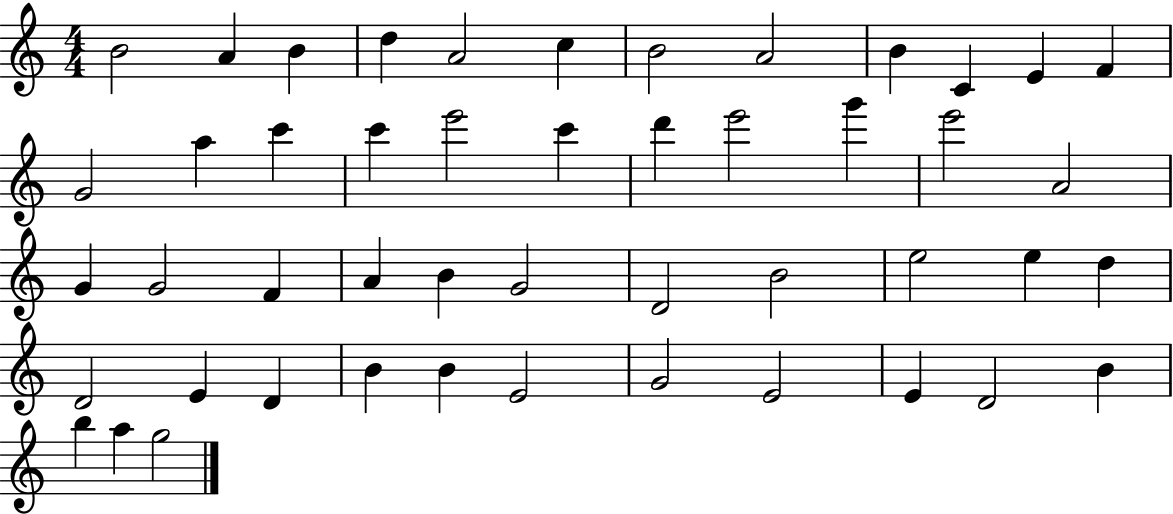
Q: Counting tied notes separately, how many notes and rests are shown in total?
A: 48